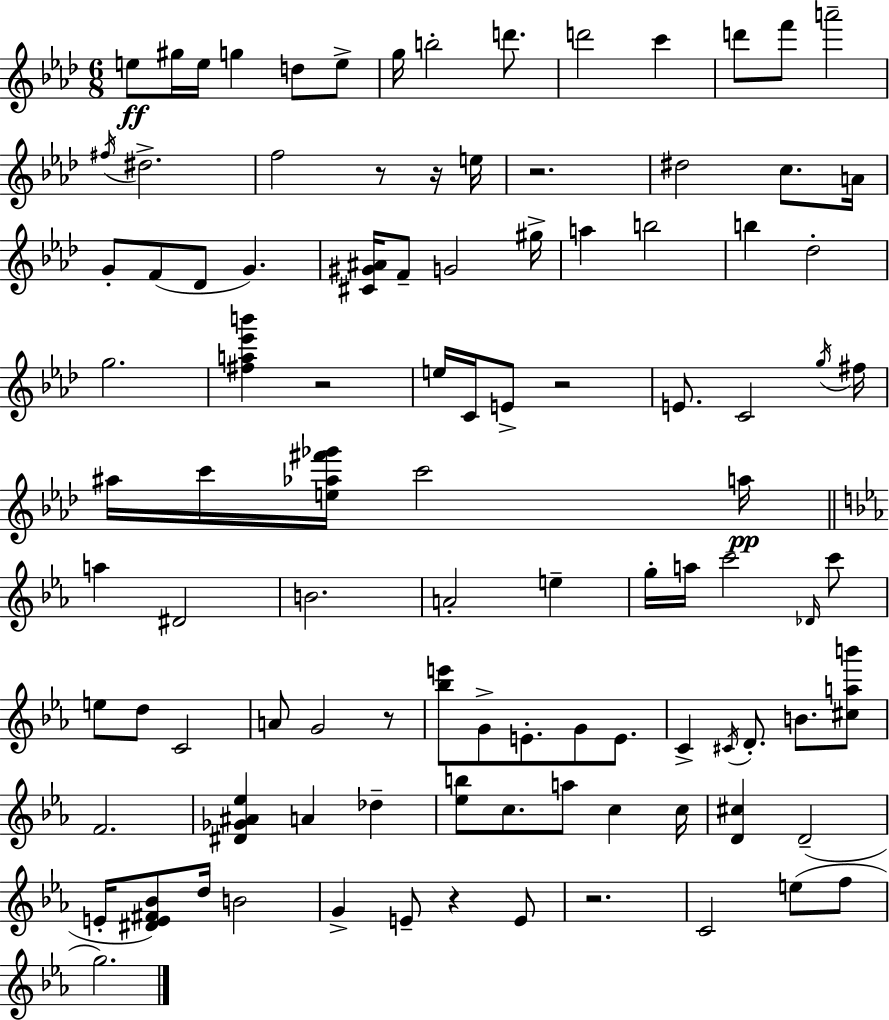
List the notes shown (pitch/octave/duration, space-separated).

E5/e G#5/s E5/s G5/q D5/e E5/e G5/s B5/h D6/e. D6/h C6/q D6/e F6/e A6/h {F#5/s} D#5/h. F5/h R/e R/s E5/s R/h. D#5/h C5/e. A4/s G4/e F4/e Db4/e G4/q. [C#4,G#4,A#4]/s F4/e G4/h G#5/s A5/q B5/h B5/q Db5/h G5/h. [F#5,A5,Eb6,B6]/q R/h E5/s C4/s E4/e R/h E4/e. C4/h {G5/s} F#5/s A#5/s C6/s [E5,Ab5,F#6,Gb6]/s C6/h A5/s A5/q D#4/h B4/h. A4/h E5/q G5/s A5/s C6/h {Db4/s} C6/e E5/e D5/e C4/h A4/e G4/h R/e [Bb5,E6]/e G4/e E4/e. G4/e E4/e. C4/q {C#4/s} D4/e. B4/e. [C#5,A5,B6]/e F4/h. [D#4,Gb4,A#4,Eb5]/q A4/q Db5/q [Eb5,B5]/e C5/e. A5/e C5/q C5/s [D4,C#5]/q D4/h E4/s [D#4,E4,F#4,Bb4]/e D5/s B4/h G4/q E4/e R/q E4/e R/h. C4/h E5/e F5/e G5/h.